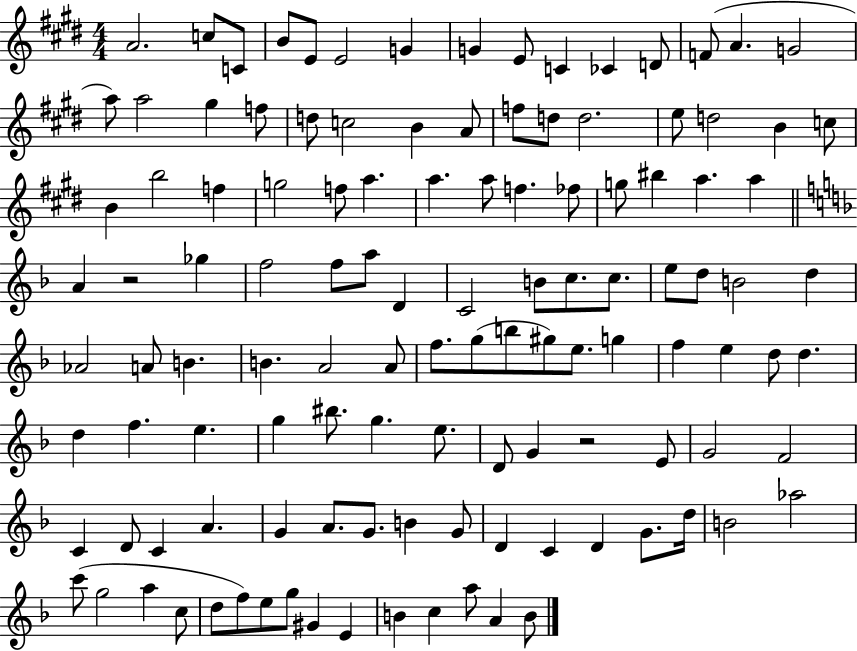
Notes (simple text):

A4/h. C5/e C4/e B4/e E4/e E4/h G4/q G4/q E4/e C4/q Cb4/q D4/e F4/e A4/q. G4/h A5/e A5/h G#5/q F5/e D5/e C5/h B4/q A4/e F5/e D5/e D5/h. E5/e D5/h B4/q C5/e B4/q B5/h F5/q G5/h F5/e A5/q. A5/q. A5/e F5/q. Fb5/e G5/e B#5/q A5/q. A5/q A4/q R/h Gb5/q F5/h F5/e A5/e D4/q C4/h B4/e C5/e. C5/e. E5/e D5/e B4/h D5/q Ab4/h A4/e B4/q. B4/q. A4/h A4/e F5/e. G5/e B5/e G#5/e E5/e. G5/q F5/q E5/q D5/e D5/q. D5/q F5/q. E5/q. G5/q B#5/e. G5/q. E5/e. D4/e G4/q R/h E4/e G4/h F4/h C4/q D4/e C4/q A4/q. G4/q A4/e. G4/e. B4/q G4/e D4/q C4/q D4/q G4/e. D5/s B4/h Ab5/h C6/e G5/h A5/q C5/e D5/e F5/e E5/e G5/e G#4/q E4/q B4/q C5/q A5/e A4/q B4/e